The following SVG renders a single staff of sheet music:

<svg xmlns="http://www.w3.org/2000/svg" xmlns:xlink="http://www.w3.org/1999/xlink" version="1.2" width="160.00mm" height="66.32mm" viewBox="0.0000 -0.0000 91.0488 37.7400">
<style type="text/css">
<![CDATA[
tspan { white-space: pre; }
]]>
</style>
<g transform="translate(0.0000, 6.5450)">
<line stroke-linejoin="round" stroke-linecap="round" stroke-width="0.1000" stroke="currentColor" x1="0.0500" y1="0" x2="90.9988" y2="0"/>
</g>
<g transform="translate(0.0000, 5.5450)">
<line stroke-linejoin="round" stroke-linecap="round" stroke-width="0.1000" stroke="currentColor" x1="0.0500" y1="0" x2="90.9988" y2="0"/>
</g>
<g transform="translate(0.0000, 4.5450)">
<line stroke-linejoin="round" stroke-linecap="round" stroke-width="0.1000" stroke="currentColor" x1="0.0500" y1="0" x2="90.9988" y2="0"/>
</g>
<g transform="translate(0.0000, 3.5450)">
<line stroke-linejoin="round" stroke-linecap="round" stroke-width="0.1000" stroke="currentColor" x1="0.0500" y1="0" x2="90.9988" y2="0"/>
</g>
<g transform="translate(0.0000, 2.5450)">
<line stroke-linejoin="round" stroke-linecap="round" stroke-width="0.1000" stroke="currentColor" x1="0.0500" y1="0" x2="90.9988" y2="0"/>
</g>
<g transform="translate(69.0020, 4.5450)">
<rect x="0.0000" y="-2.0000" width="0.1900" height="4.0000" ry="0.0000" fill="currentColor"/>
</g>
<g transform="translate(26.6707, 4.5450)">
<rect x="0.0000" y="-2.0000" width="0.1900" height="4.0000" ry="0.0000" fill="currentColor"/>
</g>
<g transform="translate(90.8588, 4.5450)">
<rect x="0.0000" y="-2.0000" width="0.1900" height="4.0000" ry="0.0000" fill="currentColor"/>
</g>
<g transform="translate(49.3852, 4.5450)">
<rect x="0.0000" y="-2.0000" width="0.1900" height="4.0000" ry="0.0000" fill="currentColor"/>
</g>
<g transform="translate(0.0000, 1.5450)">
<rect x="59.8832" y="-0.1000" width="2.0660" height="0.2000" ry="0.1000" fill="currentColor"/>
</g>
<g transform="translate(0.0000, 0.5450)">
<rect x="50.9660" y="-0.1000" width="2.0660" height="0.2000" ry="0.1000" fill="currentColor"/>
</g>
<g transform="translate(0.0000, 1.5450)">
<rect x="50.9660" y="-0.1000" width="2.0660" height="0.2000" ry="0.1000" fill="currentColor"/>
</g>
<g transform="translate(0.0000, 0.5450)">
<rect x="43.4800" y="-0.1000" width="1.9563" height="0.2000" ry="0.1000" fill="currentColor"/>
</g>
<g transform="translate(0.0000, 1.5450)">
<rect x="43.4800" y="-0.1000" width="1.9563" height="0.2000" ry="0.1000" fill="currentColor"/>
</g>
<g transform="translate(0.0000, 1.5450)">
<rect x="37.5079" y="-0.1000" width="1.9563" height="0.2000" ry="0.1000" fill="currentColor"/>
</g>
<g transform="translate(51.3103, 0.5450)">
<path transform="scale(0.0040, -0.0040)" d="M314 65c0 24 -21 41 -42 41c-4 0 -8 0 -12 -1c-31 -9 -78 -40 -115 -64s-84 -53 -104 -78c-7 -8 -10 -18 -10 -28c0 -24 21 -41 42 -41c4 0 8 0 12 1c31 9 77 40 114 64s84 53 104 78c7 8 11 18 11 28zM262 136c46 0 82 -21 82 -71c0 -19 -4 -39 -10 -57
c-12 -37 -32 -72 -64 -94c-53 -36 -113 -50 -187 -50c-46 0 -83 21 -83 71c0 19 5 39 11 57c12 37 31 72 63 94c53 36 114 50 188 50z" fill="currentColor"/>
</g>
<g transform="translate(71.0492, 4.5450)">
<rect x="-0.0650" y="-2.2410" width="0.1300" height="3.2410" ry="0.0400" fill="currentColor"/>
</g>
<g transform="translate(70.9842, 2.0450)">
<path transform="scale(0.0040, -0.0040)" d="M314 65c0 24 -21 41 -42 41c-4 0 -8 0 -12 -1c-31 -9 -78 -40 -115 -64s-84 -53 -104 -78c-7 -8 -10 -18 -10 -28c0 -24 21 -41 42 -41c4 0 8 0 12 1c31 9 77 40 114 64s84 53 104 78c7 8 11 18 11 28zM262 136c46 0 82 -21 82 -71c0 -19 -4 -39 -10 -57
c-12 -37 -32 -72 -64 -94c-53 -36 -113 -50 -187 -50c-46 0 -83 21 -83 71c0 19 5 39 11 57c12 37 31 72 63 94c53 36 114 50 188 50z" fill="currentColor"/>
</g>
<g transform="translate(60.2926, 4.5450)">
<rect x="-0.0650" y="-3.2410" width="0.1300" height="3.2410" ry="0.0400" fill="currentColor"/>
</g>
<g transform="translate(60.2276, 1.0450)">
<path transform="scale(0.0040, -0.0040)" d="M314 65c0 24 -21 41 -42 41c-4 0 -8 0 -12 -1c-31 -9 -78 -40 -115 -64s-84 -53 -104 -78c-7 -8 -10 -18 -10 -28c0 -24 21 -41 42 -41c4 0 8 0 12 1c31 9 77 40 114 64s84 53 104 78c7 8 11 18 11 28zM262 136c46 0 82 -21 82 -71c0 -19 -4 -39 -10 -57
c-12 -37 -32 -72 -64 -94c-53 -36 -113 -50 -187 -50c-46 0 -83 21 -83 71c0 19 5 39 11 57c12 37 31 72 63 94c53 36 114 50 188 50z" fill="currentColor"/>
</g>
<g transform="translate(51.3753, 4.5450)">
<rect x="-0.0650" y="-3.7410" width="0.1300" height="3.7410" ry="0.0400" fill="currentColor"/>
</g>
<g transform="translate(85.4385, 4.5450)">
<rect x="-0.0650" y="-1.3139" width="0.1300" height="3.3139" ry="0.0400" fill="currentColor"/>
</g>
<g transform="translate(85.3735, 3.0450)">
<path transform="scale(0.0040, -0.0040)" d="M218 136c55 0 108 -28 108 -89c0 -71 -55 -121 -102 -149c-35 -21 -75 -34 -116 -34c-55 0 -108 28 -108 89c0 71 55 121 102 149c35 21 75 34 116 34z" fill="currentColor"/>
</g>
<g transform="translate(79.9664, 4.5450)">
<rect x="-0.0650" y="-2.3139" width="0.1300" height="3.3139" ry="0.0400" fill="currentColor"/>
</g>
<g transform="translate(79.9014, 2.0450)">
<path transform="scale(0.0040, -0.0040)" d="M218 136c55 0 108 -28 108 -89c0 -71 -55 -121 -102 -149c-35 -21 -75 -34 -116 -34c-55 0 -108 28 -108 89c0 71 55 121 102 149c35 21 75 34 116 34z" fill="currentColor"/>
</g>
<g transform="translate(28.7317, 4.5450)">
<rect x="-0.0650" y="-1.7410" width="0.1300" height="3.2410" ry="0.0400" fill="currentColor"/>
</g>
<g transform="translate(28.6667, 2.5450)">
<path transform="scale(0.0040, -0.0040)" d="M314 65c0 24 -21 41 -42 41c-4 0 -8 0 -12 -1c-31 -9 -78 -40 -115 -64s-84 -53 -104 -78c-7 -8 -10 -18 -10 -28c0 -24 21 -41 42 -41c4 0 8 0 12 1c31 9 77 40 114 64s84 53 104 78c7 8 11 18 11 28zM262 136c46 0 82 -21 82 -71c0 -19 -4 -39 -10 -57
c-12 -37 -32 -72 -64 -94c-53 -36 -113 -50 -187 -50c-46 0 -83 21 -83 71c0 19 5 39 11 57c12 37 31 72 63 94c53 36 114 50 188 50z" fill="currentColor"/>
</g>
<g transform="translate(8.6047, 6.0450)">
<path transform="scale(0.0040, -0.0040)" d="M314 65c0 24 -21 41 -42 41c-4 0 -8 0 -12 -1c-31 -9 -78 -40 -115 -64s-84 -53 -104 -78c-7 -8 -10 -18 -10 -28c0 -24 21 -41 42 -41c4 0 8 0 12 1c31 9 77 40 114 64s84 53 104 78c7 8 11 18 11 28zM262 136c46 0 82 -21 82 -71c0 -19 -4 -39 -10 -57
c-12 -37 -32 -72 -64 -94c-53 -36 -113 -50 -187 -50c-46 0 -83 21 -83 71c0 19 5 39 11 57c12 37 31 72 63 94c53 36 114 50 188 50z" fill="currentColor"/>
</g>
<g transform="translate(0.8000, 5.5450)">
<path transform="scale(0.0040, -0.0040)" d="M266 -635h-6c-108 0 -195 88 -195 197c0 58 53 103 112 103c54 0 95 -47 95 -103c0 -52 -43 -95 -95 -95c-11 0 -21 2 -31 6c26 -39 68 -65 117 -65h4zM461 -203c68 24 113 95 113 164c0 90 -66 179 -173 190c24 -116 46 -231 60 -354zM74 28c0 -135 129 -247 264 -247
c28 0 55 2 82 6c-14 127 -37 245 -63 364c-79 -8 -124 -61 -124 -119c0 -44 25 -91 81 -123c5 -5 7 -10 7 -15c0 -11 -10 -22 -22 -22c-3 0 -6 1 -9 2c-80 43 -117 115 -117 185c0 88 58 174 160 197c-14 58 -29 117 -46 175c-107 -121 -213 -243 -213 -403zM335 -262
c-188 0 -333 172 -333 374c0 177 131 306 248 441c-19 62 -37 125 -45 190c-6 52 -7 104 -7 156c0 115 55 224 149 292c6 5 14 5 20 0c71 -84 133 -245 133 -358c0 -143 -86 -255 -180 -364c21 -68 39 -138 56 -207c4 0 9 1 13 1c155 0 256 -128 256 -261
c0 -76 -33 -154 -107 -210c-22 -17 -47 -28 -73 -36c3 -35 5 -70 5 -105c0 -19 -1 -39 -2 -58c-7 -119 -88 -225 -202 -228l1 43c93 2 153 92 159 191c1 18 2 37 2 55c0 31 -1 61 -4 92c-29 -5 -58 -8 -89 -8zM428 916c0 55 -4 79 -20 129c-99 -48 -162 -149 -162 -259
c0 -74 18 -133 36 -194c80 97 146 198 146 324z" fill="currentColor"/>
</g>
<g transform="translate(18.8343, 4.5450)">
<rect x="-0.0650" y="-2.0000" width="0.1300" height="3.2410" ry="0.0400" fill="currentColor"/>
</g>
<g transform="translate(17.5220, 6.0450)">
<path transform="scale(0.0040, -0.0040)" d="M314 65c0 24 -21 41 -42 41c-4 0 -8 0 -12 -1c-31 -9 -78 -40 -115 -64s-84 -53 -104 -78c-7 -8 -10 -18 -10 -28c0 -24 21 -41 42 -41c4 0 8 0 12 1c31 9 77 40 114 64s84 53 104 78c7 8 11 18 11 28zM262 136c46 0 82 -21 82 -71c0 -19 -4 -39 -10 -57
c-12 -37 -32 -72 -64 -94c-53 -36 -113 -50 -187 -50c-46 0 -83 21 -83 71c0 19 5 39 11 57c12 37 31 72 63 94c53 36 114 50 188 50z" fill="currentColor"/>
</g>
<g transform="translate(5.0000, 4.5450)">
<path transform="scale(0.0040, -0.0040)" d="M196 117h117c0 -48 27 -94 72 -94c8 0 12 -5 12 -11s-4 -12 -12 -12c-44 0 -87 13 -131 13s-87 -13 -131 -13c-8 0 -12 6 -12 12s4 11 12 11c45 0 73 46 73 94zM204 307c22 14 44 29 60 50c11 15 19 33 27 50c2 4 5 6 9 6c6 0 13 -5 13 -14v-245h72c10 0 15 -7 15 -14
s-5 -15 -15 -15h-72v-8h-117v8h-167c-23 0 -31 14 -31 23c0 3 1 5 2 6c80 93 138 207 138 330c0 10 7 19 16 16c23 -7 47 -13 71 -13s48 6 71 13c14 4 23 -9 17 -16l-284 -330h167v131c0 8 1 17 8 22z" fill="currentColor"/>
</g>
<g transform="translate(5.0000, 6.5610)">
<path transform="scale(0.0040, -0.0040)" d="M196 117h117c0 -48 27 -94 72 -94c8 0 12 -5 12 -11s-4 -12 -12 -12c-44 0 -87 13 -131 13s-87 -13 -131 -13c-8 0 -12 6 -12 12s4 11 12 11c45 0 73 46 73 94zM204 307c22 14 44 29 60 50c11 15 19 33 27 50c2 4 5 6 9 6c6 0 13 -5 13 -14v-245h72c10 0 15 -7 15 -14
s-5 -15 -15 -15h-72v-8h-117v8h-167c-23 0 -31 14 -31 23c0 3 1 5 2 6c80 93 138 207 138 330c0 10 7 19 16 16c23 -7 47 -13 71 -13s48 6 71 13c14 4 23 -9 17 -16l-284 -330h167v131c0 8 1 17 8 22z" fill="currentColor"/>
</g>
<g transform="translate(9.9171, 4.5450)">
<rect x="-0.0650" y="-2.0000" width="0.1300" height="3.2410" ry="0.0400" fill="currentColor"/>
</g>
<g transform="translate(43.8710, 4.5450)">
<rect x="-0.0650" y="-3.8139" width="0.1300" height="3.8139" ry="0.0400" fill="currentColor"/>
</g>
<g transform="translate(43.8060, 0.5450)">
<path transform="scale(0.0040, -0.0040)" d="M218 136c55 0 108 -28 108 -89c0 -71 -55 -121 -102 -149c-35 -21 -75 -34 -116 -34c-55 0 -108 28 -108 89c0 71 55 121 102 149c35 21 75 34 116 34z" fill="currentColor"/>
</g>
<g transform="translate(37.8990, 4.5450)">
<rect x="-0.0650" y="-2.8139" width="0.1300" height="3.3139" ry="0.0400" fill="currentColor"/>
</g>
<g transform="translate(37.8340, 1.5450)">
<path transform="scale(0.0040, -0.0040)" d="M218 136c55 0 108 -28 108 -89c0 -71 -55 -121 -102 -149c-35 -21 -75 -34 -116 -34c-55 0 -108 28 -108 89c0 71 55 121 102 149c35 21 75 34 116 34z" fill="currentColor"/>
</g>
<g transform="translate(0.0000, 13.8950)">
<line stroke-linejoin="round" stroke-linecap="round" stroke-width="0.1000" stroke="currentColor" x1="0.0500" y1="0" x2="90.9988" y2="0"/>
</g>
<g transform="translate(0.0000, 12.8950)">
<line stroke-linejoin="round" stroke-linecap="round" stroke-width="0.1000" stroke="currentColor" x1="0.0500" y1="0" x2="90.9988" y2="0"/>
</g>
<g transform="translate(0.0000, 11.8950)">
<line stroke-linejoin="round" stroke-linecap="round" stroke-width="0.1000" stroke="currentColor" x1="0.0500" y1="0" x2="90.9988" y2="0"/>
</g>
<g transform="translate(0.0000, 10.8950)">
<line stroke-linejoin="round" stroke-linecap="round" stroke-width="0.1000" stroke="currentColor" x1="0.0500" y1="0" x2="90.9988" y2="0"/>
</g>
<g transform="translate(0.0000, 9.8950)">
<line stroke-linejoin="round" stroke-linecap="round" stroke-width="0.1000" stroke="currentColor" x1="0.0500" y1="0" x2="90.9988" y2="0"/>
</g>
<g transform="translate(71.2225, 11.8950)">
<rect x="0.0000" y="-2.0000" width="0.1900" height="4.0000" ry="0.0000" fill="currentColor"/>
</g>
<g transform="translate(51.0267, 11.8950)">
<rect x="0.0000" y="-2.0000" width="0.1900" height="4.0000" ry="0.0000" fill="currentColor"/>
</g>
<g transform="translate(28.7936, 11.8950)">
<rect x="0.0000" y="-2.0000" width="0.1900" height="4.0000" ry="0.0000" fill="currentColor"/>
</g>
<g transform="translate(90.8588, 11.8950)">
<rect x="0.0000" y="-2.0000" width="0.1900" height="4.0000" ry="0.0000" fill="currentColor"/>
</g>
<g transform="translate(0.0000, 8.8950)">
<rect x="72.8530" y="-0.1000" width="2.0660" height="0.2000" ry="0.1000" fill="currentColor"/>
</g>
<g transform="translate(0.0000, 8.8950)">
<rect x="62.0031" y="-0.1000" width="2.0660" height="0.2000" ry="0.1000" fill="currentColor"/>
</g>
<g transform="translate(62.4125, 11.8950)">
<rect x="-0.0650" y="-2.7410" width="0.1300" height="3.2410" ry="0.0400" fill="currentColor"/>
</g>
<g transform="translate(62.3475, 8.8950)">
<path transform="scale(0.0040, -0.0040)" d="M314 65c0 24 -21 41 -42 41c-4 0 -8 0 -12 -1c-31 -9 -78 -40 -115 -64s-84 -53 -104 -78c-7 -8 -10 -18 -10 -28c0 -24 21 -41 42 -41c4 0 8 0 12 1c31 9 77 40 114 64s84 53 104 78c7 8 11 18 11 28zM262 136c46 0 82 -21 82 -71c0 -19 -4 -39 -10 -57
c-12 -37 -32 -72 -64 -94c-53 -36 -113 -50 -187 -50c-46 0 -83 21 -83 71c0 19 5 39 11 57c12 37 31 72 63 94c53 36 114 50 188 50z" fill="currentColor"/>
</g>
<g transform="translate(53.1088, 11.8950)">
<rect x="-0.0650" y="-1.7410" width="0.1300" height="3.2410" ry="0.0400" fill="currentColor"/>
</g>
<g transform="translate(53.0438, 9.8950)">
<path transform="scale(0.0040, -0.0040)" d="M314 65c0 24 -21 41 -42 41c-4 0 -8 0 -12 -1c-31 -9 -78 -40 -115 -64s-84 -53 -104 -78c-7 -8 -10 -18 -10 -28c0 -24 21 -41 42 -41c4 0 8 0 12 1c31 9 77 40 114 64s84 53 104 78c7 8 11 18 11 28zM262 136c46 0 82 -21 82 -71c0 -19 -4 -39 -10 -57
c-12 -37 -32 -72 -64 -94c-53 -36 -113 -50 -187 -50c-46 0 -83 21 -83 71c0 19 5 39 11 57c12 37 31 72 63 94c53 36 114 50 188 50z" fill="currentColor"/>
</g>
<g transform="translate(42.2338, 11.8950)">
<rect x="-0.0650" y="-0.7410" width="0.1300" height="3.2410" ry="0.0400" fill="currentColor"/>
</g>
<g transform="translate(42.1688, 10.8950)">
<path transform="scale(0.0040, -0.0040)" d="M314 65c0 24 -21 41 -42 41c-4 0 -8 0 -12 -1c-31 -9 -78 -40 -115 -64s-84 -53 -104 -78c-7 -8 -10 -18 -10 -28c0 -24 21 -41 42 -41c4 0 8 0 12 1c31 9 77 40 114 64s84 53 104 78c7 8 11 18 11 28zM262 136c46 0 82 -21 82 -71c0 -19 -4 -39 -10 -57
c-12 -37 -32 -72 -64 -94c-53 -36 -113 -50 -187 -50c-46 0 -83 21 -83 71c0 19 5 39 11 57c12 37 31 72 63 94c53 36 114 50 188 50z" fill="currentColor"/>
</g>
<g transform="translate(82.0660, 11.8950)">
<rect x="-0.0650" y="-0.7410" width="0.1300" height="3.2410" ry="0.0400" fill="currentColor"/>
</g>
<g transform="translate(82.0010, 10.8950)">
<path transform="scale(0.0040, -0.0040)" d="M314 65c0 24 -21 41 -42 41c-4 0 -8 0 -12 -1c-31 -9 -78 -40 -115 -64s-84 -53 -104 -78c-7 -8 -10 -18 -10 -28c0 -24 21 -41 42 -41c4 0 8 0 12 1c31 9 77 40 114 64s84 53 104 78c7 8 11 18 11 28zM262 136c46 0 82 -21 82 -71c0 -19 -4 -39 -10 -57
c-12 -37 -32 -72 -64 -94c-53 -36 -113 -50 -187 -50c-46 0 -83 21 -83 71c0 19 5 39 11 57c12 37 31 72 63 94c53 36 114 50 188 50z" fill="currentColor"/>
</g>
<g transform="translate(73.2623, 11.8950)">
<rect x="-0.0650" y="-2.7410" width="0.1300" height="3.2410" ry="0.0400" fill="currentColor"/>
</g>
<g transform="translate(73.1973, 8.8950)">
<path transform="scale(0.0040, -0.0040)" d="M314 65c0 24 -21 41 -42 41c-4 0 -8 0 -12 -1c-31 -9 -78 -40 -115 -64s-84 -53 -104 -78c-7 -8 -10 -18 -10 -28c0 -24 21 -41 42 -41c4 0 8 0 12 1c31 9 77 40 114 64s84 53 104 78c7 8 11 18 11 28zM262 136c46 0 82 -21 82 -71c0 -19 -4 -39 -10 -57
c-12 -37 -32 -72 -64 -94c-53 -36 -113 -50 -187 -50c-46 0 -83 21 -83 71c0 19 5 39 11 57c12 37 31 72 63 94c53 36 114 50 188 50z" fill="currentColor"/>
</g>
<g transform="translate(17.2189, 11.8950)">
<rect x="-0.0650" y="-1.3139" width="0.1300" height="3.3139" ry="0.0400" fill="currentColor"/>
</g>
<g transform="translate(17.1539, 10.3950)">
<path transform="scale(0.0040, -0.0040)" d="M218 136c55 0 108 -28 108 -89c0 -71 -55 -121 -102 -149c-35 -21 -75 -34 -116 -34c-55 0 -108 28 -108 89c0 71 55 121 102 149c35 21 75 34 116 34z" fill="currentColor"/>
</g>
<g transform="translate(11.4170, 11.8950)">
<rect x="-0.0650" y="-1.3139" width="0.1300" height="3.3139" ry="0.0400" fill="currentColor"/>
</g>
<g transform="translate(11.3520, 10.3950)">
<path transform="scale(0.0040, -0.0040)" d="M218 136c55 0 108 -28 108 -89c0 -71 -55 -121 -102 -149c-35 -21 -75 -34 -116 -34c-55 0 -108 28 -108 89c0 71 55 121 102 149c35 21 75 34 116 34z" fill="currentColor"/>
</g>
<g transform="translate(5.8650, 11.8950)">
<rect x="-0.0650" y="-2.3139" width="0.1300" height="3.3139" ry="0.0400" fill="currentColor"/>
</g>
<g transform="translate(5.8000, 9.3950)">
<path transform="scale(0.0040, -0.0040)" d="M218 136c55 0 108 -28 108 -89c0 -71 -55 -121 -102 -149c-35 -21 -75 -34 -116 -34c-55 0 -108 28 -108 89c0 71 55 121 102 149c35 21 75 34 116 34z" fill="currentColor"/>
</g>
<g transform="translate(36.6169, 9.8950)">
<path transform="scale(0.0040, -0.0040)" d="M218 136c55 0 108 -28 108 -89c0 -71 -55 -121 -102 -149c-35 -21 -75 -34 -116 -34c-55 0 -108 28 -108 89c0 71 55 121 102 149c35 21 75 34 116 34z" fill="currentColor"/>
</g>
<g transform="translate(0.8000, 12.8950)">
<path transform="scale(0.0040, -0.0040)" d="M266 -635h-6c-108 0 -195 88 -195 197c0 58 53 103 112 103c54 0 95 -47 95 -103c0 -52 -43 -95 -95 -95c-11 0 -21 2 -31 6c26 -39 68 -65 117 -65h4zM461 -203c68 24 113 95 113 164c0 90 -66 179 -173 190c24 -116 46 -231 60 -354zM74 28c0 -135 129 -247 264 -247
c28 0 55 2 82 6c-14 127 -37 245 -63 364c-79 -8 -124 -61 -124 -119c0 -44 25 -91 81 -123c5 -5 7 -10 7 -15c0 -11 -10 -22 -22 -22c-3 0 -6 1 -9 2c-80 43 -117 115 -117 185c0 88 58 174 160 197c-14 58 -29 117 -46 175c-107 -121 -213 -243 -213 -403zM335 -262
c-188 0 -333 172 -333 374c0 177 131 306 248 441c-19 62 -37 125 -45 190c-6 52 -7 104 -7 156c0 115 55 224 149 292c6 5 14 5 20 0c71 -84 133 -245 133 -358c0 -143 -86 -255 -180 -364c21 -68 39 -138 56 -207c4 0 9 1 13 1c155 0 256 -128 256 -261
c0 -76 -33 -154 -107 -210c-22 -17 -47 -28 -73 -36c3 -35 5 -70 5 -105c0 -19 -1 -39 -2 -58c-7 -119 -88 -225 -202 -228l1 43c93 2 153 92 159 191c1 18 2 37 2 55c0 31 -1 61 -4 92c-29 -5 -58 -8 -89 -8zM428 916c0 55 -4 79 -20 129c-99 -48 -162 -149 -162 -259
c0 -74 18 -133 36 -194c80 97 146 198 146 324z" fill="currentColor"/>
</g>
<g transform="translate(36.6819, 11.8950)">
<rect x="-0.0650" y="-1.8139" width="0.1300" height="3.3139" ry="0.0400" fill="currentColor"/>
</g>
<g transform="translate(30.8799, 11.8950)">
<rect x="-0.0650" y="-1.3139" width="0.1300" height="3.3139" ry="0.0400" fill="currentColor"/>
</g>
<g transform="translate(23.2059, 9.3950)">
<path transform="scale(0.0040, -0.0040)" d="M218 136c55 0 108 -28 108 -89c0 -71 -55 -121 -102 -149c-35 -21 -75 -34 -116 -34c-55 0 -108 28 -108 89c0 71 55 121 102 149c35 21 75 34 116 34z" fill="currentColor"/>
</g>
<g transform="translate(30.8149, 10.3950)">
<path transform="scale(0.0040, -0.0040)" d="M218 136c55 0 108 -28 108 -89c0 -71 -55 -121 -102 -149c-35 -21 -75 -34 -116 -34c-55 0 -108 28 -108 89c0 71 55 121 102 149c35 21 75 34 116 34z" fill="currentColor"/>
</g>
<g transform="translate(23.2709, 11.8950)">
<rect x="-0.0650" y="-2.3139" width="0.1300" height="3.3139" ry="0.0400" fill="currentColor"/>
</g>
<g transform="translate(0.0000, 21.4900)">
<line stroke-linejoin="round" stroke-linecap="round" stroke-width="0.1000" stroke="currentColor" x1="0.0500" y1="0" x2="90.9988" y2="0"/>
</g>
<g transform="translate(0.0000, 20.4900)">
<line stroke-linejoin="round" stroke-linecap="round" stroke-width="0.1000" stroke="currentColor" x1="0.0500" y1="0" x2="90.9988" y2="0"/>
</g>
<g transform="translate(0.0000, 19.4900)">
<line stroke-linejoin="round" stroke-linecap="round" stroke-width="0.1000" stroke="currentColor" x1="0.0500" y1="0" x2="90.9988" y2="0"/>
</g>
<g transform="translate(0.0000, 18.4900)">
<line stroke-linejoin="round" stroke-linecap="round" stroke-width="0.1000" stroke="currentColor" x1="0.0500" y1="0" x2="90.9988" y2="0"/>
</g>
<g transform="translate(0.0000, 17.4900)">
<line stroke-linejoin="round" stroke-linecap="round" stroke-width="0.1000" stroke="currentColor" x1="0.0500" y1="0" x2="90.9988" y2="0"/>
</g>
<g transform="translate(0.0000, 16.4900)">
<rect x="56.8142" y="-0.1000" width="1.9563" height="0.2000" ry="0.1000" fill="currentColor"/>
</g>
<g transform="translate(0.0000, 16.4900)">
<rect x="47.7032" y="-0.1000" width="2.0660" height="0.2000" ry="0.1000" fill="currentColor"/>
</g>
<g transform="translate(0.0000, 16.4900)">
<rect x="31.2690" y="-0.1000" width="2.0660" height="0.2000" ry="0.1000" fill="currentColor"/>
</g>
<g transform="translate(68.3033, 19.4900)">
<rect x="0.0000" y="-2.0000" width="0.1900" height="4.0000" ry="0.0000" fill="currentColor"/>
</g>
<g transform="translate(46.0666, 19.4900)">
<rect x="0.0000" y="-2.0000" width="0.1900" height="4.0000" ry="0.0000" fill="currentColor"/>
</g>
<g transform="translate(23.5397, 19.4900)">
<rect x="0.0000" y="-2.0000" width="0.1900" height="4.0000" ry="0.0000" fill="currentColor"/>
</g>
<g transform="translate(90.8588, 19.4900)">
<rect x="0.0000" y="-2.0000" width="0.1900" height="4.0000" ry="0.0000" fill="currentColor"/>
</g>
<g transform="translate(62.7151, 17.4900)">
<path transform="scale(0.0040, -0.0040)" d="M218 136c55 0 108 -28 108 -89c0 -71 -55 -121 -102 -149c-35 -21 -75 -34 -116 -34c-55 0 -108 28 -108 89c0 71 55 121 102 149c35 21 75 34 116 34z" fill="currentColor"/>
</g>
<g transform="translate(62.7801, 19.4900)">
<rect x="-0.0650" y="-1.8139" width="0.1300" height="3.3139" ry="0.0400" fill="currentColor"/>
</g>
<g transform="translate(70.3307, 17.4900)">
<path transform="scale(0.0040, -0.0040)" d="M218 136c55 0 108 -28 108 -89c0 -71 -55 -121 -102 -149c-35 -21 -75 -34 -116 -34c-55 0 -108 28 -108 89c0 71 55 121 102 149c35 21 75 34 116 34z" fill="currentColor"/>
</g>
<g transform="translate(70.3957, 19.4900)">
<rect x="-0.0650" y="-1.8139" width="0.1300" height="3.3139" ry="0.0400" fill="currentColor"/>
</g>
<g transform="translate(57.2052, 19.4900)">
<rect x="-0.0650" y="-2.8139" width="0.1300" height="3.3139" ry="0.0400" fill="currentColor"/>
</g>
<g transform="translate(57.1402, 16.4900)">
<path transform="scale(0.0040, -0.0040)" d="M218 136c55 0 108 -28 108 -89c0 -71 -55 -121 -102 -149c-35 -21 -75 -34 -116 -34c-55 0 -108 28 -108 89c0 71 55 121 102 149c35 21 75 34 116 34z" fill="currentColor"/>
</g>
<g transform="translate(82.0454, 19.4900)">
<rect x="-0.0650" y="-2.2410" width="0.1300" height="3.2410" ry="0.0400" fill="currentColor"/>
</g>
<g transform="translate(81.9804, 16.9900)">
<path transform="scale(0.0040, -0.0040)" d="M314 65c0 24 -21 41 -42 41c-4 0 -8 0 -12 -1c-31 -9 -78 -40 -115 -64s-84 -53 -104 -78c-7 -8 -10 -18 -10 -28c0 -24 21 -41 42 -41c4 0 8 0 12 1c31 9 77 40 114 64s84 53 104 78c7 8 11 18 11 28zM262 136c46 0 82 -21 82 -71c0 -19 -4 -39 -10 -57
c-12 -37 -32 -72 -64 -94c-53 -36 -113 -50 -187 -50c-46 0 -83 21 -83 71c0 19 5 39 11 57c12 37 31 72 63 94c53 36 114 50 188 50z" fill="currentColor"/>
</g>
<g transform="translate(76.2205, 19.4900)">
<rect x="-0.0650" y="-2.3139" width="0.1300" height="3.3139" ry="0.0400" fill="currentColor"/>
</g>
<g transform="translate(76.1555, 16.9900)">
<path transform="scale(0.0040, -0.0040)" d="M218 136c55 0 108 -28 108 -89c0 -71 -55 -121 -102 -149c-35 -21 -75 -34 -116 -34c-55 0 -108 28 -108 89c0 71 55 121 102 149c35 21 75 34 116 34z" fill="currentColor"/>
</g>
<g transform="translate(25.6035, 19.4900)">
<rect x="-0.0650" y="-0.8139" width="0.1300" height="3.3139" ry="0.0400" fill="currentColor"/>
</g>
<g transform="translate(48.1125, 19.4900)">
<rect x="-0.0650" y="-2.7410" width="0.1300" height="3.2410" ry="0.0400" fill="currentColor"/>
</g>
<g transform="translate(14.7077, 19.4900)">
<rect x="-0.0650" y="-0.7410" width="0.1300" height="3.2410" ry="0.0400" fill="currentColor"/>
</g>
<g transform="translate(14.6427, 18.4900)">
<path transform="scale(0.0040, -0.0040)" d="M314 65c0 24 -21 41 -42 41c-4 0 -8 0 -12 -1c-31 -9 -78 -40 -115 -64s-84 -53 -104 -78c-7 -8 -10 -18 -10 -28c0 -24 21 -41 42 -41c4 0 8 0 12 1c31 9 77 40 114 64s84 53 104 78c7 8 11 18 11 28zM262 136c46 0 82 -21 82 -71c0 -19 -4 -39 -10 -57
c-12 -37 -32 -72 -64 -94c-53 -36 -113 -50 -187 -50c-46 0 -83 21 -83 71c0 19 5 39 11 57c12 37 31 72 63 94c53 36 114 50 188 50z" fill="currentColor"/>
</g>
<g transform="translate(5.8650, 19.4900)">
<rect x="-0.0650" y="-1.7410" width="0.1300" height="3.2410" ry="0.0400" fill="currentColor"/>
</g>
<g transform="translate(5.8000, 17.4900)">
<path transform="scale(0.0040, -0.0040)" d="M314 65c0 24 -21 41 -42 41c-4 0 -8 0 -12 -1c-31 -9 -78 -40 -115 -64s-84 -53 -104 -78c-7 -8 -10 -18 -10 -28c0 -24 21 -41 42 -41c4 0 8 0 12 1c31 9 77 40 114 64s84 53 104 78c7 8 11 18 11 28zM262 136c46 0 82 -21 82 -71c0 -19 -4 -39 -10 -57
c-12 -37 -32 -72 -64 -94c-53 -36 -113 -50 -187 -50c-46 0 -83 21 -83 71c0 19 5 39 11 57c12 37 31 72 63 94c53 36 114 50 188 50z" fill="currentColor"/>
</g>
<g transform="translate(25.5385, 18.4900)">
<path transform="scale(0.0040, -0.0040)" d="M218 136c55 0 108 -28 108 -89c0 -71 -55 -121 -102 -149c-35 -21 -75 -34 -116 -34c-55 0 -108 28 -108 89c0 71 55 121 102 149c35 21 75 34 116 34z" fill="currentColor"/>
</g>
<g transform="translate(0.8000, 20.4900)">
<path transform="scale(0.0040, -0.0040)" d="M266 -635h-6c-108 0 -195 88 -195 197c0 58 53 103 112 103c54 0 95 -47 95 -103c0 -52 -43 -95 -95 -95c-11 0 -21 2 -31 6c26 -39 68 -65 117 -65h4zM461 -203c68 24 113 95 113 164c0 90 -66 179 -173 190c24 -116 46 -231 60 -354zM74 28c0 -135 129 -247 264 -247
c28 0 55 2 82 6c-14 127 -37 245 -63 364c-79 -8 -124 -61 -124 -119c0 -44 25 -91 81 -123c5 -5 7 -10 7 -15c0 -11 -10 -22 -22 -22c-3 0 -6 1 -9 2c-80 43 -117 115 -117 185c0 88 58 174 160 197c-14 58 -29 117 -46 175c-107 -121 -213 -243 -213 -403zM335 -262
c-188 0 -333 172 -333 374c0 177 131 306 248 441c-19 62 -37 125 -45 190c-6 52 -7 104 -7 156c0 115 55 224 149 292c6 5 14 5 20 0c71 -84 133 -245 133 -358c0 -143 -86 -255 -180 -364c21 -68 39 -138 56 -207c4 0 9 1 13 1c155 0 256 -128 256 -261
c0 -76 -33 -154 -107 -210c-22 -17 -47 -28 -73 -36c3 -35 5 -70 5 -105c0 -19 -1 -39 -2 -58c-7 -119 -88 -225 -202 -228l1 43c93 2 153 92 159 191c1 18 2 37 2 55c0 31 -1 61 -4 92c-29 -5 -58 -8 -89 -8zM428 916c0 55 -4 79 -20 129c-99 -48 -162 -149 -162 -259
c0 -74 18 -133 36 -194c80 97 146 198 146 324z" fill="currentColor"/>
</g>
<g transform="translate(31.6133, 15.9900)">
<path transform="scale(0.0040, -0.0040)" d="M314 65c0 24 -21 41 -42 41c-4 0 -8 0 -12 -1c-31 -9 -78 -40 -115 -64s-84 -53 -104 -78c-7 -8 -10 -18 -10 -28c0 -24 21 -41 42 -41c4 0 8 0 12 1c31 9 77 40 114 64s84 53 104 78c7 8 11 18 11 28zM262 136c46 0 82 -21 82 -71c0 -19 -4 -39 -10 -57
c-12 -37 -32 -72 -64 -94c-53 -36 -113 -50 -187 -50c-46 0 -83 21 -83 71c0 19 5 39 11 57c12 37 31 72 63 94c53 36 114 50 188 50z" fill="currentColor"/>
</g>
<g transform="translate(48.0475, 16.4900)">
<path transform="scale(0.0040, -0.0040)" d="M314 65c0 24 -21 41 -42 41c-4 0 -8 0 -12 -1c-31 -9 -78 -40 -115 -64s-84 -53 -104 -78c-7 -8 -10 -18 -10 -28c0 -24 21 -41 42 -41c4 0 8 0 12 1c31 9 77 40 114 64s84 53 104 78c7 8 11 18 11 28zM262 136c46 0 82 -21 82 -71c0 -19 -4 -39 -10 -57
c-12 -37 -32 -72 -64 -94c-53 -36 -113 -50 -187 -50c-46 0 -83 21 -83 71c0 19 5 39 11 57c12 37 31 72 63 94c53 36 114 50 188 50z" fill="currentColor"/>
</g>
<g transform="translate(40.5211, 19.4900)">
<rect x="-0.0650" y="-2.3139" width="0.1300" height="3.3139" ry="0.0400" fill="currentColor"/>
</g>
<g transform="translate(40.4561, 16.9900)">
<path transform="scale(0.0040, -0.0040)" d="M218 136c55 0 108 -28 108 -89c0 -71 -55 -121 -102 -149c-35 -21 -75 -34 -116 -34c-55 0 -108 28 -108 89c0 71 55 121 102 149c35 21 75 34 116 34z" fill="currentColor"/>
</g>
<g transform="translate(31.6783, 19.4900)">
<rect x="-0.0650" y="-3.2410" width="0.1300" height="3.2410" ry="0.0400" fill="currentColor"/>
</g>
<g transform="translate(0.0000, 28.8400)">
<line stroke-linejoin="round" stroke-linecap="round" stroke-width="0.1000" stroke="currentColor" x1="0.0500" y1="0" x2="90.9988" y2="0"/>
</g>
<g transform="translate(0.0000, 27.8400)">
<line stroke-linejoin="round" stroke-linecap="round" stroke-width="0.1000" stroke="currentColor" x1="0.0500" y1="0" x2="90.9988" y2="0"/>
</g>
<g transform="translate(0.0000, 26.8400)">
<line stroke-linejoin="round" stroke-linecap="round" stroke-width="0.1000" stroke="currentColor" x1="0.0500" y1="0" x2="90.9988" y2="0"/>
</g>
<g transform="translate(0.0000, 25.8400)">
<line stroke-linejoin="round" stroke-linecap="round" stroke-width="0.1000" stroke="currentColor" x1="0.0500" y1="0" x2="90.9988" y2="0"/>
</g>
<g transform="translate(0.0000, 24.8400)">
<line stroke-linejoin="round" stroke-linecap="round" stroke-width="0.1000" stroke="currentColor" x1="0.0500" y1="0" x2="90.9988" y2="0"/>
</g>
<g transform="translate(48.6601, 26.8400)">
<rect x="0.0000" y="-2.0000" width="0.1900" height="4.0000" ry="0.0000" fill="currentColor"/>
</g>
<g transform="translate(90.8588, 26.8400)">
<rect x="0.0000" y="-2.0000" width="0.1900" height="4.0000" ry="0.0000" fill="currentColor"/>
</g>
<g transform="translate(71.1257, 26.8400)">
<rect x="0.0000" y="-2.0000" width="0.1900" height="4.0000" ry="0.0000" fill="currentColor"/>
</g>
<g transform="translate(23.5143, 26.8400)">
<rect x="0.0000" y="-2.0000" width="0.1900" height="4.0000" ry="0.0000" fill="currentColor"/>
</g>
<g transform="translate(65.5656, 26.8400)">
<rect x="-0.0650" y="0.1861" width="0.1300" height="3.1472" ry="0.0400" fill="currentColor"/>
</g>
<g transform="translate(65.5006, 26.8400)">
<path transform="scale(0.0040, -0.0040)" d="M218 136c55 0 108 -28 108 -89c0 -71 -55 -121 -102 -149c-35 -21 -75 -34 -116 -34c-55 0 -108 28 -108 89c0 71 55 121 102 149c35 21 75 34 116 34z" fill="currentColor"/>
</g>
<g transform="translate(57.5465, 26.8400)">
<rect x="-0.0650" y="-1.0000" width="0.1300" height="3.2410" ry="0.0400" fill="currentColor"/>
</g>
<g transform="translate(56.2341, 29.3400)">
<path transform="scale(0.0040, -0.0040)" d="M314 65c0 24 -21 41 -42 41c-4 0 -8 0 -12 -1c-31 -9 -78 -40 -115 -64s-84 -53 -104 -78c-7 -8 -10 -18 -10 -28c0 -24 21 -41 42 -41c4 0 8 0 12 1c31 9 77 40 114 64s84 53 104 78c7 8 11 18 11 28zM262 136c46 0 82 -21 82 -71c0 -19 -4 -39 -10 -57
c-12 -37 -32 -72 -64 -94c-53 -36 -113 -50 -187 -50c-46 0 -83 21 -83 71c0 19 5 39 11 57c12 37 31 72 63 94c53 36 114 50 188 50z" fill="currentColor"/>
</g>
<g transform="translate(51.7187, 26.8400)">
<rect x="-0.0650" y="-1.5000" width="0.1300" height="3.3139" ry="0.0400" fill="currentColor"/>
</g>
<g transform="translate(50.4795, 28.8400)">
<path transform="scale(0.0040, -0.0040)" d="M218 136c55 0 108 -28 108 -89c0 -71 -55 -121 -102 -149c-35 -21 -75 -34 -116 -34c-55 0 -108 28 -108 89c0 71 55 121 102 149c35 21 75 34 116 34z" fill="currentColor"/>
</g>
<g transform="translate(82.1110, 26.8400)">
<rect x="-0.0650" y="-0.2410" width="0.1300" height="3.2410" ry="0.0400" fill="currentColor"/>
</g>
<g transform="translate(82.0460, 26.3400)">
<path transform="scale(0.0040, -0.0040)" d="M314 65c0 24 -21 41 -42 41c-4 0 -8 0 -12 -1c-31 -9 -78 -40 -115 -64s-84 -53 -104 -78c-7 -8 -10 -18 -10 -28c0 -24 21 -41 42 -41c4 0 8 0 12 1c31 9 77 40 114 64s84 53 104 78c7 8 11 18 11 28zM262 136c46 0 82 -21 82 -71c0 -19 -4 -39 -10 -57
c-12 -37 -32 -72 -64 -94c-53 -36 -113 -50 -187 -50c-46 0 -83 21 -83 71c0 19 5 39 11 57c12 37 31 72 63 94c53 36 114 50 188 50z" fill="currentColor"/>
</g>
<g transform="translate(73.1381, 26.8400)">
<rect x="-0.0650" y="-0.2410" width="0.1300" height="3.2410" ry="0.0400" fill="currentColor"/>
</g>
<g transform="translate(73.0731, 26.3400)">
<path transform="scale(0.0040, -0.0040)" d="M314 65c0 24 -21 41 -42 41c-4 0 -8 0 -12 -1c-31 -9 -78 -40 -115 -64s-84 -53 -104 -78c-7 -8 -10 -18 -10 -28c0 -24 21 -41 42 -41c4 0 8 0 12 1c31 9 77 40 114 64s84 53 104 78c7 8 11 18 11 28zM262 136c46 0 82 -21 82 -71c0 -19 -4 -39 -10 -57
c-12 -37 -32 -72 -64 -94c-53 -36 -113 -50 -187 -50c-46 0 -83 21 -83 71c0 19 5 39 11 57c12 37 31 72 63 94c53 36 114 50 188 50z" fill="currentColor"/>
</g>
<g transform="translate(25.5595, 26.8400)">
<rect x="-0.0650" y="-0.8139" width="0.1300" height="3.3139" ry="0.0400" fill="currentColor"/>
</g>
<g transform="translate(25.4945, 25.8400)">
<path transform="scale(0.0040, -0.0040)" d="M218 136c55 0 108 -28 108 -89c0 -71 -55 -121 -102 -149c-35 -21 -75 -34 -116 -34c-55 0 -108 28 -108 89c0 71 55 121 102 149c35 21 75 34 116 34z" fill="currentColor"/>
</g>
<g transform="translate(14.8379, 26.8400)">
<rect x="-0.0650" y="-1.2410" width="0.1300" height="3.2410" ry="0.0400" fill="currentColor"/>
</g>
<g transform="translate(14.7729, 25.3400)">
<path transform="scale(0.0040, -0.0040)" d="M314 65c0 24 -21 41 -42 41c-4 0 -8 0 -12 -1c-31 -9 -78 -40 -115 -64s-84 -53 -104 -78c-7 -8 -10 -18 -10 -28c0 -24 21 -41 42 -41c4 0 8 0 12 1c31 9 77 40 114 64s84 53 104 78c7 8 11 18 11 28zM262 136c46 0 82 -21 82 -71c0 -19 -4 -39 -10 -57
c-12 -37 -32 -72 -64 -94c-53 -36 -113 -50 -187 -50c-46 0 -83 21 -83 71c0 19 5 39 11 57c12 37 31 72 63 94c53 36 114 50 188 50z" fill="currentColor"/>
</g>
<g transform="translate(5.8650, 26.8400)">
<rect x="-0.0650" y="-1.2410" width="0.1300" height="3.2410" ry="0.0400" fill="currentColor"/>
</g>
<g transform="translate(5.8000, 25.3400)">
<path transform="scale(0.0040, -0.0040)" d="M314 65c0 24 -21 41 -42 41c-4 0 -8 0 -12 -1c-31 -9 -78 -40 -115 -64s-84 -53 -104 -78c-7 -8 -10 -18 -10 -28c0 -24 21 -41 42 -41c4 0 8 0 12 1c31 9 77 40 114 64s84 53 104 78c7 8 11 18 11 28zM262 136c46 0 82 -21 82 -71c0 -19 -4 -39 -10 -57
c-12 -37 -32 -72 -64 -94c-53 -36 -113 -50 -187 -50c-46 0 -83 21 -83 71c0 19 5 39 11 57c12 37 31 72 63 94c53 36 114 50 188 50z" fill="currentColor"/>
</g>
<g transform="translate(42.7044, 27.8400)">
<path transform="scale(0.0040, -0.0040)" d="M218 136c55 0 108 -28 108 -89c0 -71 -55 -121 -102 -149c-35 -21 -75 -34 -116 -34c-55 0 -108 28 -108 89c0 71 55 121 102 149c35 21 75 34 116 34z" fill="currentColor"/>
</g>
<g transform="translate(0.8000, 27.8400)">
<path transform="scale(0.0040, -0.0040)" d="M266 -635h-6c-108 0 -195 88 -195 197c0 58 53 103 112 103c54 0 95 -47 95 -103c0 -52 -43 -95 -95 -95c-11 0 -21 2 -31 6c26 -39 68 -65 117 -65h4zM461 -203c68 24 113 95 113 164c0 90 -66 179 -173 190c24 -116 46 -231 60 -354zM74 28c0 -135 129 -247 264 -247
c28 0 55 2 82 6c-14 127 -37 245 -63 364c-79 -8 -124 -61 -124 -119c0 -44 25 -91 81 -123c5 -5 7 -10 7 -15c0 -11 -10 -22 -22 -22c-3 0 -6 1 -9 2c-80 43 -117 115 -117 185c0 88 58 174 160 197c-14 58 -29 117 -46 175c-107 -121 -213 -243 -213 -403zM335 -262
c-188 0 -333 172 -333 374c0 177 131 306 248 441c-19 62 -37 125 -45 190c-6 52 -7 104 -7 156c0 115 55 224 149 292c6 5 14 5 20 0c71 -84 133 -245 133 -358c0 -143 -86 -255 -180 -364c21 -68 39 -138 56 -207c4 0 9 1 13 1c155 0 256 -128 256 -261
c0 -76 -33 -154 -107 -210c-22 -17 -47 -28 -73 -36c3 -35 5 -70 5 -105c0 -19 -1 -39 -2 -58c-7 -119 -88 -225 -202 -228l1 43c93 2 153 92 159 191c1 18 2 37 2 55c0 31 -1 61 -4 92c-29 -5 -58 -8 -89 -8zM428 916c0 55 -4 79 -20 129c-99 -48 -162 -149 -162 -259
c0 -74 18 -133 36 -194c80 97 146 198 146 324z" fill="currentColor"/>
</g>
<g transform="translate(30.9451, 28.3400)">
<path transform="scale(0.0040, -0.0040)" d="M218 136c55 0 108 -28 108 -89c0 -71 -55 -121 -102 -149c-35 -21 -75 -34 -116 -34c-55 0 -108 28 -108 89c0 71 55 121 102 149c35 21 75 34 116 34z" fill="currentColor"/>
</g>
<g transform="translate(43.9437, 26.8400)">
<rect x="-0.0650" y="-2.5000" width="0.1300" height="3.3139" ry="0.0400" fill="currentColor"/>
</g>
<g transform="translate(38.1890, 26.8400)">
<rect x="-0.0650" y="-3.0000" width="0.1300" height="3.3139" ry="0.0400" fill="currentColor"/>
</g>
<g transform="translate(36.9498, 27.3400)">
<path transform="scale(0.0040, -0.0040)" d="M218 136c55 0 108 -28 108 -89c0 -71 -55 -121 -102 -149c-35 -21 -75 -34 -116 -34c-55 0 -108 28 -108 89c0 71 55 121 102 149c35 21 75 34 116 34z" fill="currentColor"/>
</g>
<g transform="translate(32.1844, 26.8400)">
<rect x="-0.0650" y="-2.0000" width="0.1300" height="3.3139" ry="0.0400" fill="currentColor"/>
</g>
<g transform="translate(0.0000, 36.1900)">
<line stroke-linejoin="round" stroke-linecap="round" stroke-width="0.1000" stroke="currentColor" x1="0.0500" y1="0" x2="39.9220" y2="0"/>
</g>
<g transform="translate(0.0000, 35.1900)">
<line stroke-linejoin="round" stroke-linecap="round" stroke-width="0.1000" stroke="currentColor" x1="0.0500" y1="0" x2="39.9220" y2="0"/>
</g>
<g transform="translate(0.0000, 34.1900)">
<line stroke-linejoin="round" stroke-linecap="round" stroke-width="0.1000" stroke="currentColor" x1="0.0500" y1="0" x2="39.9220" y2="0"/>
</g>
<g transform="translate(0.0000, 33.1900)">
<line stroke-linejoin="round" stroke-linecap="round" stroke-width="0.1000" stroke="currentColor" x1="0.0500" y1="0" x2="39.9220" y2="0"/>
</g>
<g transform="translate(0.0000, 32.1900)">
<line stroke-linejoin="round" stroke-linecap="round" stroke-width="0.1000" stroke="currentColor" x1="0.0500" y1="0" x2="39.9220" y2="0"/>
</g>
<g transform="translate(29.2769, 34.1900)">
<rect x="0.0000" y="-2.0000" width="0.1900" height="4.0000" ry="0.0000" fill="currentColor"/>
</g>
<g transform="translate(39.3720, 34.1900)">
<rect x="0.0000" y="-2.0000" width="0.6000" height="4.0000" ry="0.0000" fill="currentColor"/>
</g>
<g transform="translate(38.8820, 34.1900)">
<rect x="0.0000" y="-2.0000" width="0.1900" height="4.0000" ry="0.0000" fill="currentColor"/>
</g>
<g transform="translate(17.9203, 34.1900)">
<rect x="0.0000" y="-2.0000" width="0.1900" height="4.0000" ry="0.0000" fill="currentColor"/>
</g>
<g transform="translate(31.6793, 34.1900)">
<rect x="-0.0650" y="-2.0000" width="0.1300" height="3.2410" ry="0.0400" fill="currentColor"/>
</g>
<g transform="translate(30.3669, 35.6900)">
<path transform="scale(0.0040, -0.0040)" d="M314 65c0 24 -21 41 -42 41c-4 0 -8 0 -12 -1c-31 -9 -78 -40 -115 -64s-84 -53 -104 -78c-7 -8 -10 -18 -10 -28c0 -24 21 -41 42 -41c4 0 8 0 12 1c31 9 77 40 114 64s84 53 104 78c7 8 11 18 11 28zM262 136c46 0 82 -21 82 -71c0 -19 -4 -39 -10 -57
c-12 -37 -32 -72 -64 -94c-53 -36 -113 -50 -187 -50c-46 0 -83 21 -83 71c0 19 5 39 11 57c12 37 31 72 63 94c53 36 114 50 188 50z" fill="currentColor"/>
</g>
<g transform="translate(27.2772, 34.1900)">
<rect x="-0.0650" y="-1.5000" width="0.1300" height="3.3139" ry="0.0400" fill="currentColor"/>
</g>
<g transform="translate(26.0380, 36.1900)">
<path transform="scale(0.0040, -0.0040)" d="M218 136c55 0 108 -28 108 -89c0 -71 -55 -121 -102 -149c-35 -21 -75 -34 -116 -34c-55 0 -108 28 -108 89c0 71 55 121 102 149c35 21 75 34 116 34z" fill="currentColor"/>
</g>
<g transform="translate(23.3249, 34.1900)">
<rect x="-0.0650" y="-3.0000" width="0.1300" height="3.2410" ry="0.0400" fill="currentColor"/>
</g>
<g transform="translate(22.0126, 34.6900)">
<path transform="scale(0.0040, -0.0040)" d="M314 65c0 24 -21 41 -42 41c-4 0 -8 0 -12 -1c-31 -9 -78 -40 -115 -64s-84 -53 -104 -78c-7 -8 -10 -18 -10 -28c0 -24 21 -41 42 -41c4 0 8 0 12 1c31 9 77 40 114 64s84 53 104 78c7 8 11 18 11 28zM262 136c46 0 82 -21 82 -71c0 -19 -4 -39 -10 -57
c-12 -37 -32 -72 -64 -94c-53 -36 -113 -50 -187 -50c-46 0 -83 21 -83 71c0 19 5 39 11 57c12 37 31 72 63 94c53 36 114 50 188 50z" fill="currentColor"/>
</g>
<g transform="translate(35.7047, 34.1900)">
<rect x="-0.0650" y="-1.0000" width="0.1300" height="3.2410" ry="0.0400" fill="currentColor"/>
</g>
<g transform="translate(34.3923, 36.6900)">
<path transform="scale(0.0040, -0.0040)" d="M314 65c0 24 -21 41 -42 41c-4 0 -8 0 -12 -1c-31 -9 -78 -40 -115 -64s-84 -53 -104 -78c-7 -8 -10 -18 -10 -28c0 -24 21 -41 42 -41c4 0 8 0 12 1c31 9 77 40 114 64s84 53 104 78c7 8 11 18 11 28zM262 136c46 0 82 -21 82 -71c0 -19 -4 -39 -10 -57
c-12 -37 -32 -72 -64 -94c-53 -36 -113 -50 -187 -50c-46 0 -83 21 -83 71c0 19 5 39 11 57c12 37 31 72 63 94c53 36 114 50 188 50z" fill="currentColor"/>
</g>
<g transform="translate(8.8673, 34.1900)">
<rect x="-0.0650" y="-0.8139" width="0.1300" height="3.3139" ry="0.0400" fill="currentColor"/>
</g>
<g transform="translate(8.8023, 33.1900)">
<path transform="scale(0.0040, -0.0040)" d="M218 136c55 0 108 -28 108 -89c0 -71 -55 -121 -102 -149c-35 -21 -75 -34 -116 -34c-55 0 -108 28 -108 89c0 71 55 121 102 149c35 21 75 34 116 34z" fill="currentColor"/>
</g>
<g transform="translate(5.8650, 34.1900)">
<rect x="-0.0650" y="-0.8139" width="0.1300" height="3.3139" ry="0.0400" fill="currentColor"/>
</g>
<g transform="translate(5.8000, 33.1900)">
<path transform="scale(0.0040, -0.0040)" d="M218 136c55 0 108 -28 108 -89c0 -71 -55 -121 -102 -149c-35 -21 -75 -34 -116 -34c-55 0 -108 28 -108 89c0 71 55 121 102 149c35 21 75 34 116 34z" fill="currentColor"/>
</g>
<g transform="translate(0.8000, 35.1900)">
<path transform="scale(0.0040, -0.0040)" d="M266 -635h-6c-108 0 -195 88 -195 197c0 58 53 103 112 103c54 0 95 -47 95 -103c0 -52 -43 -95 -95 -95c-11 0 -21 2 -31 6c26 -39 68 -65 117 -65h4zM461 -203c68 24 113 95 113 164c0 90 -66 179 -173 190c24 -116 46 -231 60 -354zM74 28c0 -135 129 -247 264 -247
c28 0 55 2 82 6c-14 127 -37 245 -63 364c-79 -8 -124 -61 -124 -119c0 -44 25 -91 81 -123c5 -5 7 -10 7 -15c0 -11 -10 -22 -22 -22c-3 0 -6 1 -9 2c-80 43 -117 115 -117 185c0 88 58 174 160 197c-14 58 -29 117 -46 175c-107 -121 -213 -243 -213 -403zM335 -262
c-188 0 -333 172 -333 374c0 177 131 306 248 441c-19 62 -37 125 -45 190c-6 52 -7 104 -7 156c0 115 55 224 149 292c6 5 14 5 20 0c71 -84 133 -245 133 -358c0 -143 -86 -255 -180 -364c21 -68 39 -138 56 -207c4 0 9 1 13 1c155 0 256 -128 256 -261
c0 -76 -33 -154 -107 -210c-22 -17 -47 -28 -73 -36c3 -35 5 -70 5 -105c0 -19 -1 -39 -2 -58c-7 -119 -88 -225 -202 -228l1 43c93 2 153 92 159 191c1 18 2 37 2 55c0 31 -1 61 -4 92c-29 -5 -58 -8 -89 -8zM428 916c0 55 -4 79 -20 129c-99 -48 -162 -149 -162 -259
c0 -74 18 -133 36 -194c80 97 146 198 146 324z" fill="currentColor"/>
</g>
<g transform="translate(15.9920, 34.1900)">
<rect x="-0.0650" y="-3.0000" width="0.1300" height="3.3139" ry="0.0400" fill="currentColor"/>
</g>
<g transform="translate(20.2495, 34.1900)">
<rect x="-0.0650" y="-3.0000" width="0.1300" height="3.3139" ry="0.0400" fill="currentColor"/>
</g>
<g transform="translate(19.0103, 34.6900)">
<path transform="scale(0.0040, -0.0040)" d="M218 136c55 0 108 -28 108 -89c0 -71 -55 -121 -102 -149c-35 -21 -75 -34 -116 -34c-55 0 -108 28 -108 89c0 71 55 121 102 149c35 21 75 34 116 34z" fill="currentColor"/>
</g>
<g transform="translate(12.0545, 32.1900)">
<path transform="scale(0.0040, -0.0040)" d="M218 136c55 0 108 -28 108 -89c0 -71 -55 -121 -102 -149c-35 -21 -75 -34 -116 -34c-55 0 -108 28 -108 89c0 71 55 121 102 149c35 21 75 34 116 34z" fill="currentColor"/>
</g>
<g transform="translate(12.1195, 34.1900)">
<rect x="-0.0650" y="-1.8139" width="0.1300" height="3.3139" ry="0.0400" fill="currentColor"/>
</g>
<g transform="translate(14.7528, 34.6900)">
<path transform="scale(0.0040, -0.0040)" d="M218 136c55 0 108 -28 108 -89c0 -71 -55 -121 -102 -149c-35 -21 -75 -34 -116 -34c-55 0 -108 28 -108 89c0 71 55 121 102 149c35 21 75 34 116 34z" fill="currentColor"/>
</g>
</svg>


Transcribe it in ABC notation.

X:1
T:
M:4/4
L:1/8
K:C
F4 F4 | f4 a2 c'2 | c'4 b4 | g4 g2 e2 |
g2 e2 e2 g2 | e2 f2 d4 | f4 a4 | a4 d4 |
f4 d4 | d2 b4 g2 | a4 a2 f2 | f2 g2 g4 |
e4 e4 | d2 F2 A2 G2 | E2 D4 B2 | c4 c4 |
d2 d2 f2 A2 | A2 A4 E2 | F4 D4 |]